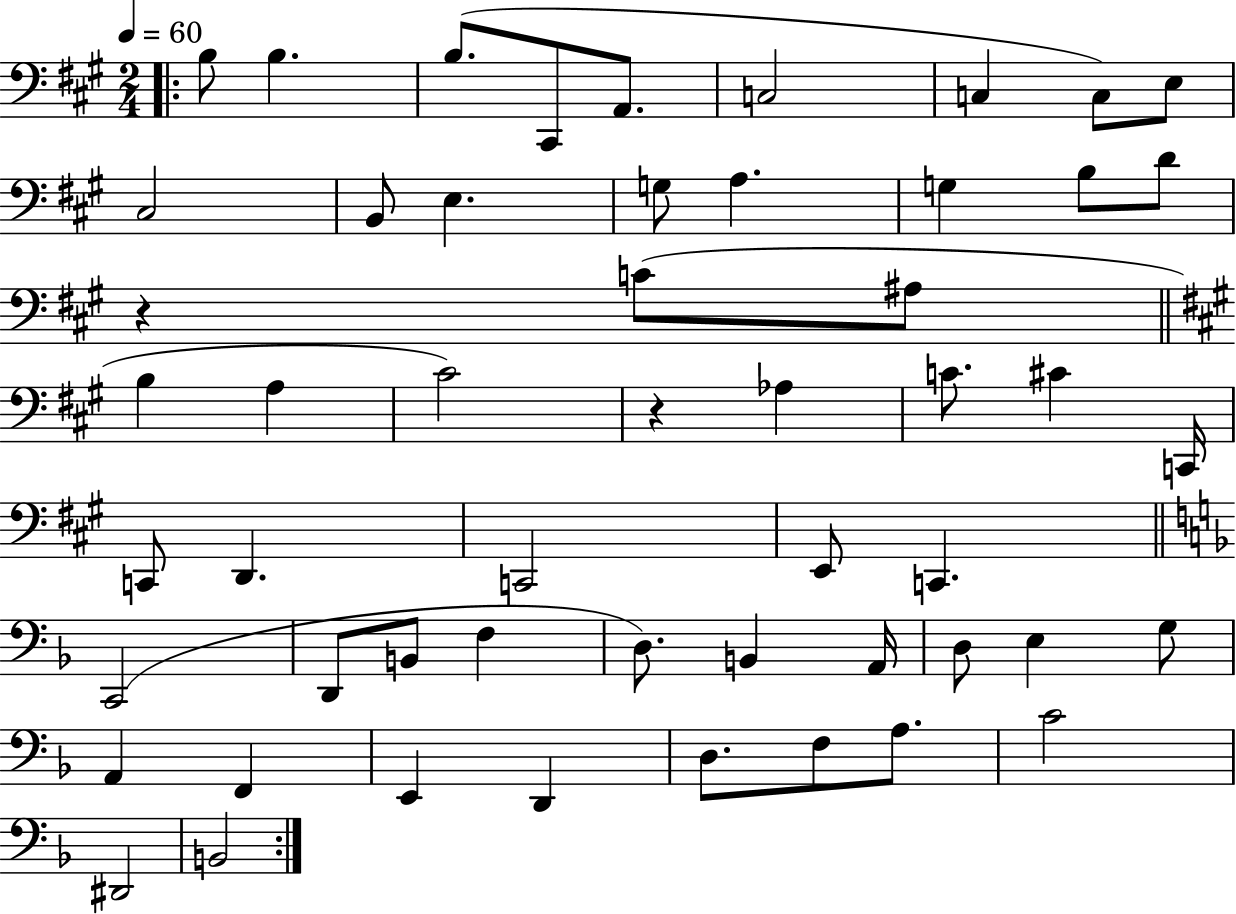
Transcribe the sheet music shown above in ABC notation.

X:1
T:
M:2/4
L:1/8
Q:1/4=60
K:A clef=bass
|: B, B,3 | (B,3/2 C,, A,,3/2 | =C,4 | =C,2 =C,) E, |
C,4 | B,, E,3 | =G, A,3 | =G,2 B, D |
z2 (=C ^A, ||
K:A clef=bass
B,2 A,2 | C4) | z2 _A,2 | =C3/2 ^C2 =C,,/2 |
=C,, D,,3 | =C,,4 | E,, =C,,3 ||
K:F clef=bass
(C,,4 | D,, =B,, F,2 | D,3/2) =B,,2 A,,/2 | D, E,2 G, |
A,,2 F,,2 | E,,2 D,,2 | D,3/2 F, A,3/2 | C4 |
^D,,4 | =B,,4 :|